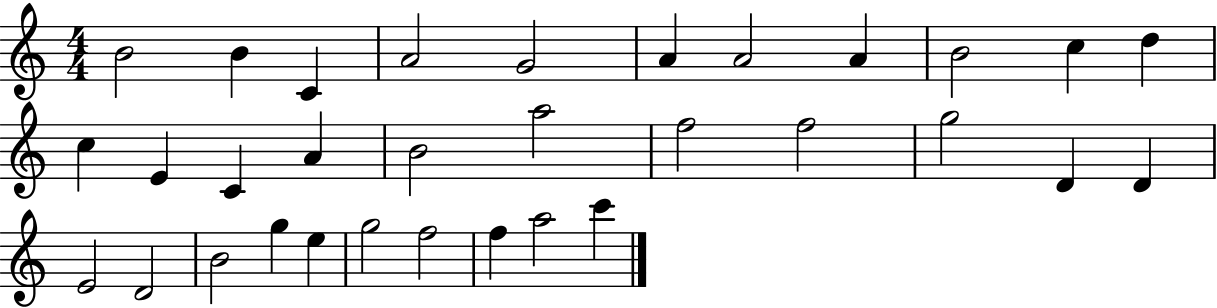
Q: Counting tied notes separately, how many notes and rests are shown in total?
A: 32